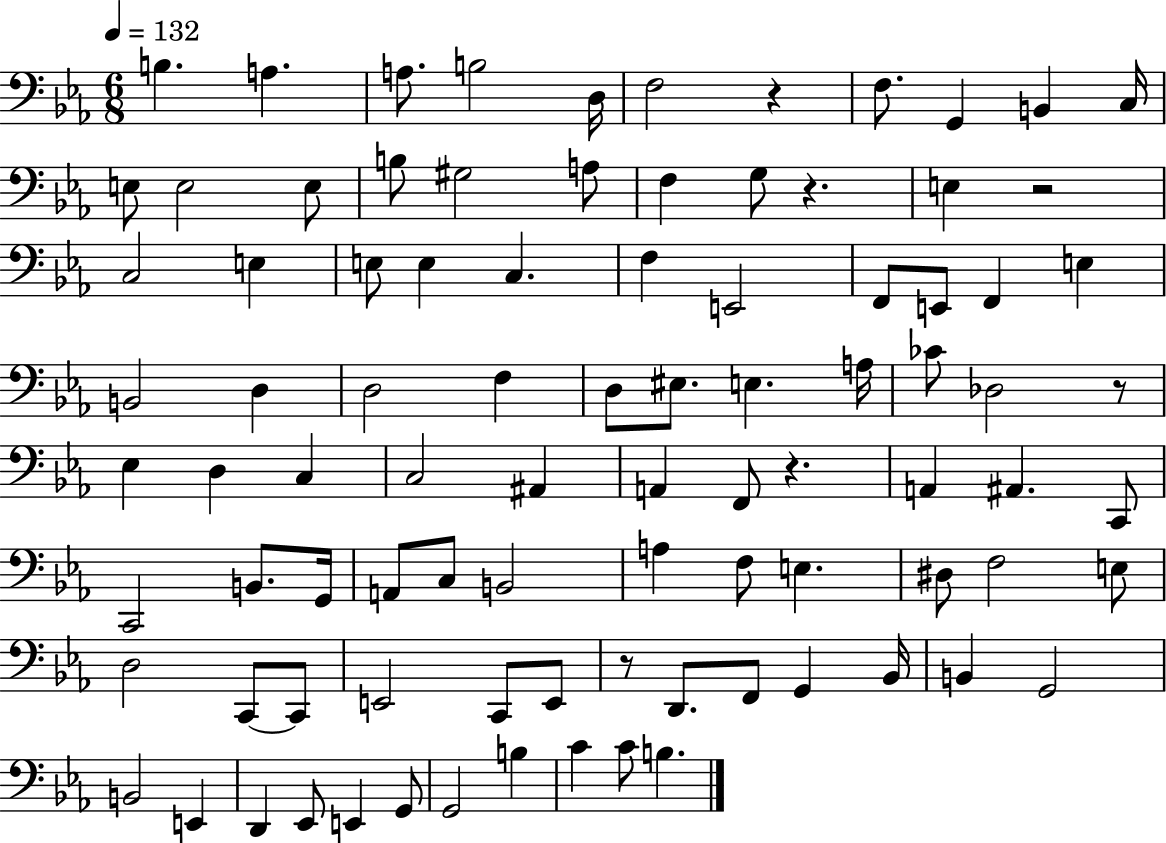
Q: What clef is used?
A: bass